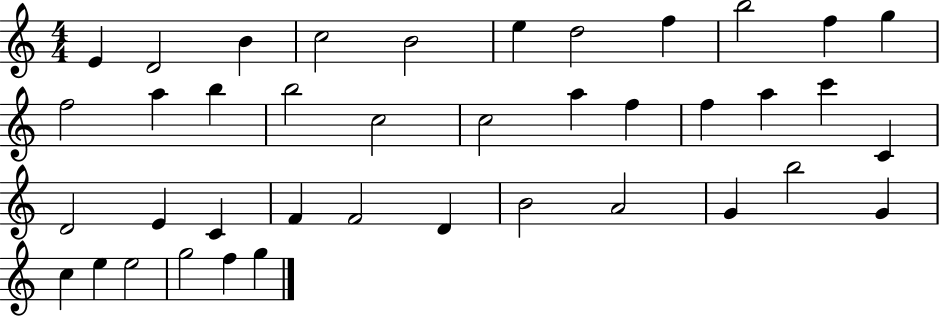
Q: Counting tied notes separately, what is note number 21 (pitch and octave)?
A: A5